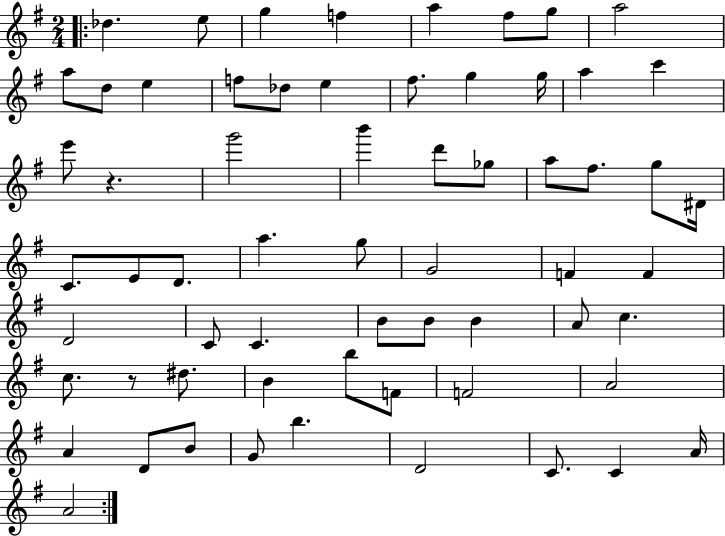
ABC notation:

X:1
T:
M:2/4
L:1/8
K:G
|: _d3 e | g2 =f2 | a2 f g | a4 |
a d e2 | =f _d e2 | f3/2 g2 g/2 | a2 c'2 |
e' z3 | g'4 | b'2 d' _g | a f3/2 g ^D/2 |
C3/2 E D3/2 | a3 g | G4 | =F2 =F2 |
D4 | C C3 | B B B2 | A c3 |
c3/2 z ^d3/2 | B2 b =F | =F4 | A4 |
A2 D B | G b3 | D4 | C3/2 C2 A/2 |
A4 :|